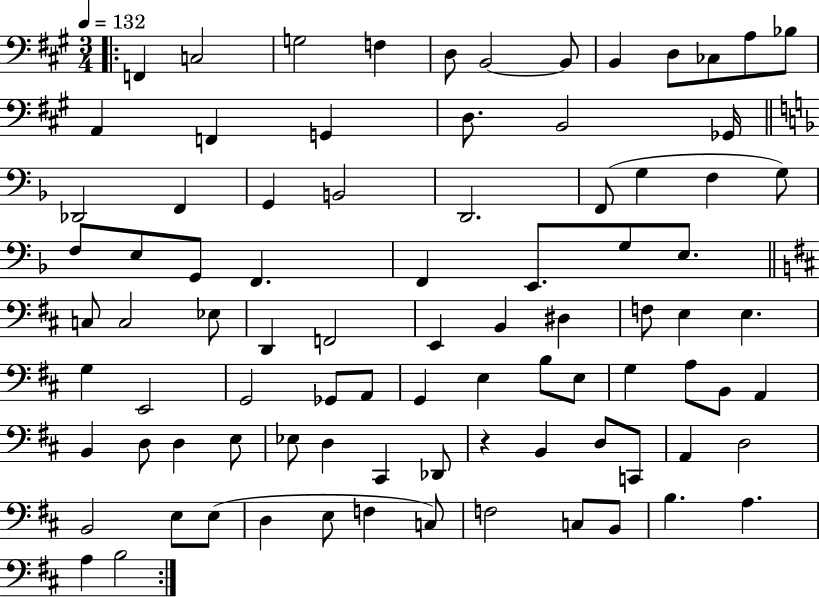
{
  \clef bass
  \numericTimeSignature
  \time 3/4
  \key a \major
  \tempo 4 = 132
  \repeat volta 2 { \bar ".|:" f,4 c2 | g2 f4 | d8 b,2~ b,8 | b,4 d8 ces8 a8 bes8 | \break a,4 f,4 g,4 | d8. b,2 ges,16 | \bar "||" \break \key f \major des,2 f,4 | g,4 b,2 | d,2. | f,8( g4 f4 g8) | \break f8 e8 g,8 f,4. | f,4 e,8. g8 e8. | \bar "||" \break \key d \major c8 c2 ees8 | d,4 f,2 | e,4 b,4 dis4 | f8 e4 e4. | \break g4 e,2 | g,2 ges,8 a,8 | g,4 e4 b8 e8 | g4 a8 b,8 a,4 | \break b,4 d8 d4 e8 | ees8 d4 cis,4 des,8 | r4 b,4 d8 c,8 | a,4 d2 | \break b,2 e8 e8( | d4 e8 f4 c8) | f2 c8 b,8 | b4. a4. | \break a4 b2 | }
}